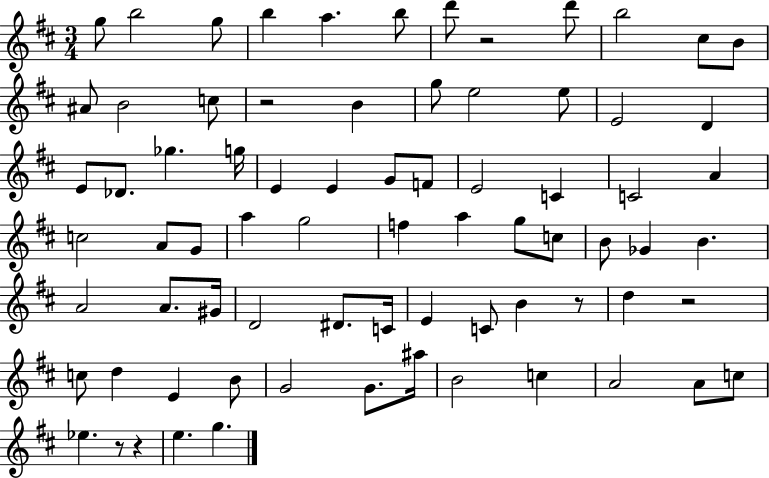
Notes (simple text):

G5/e B5/h G5/e B5/q A5/q. B5/e D6/e R/h D6/e B5/h C#5/e B4/e A#4/e B4/h C5/e R/h B4/q G5/e E5/h E5/e E4/h D4/q E4/e Db4/e. Gb5/q. G5/s E4/q E4/q G4/e F4/e E4/h C4/q C4/h A4/q C5/h A4/e G4/e A5/q G5/h F5/q A5/q G5/e C5/e B4/e Gb4/q B4/q. A4/h A4/e. G#4/s D4/h D#4/e. C4/s E4/q C4/e B4/q R/e D5/q R/h C5/e D5/q E4/q B4/e G4/h G4/e. A#5/s B4/h C5/q A4/h A4/e C5/e Eb5/q. R/e R/q E5/q. G5/q.